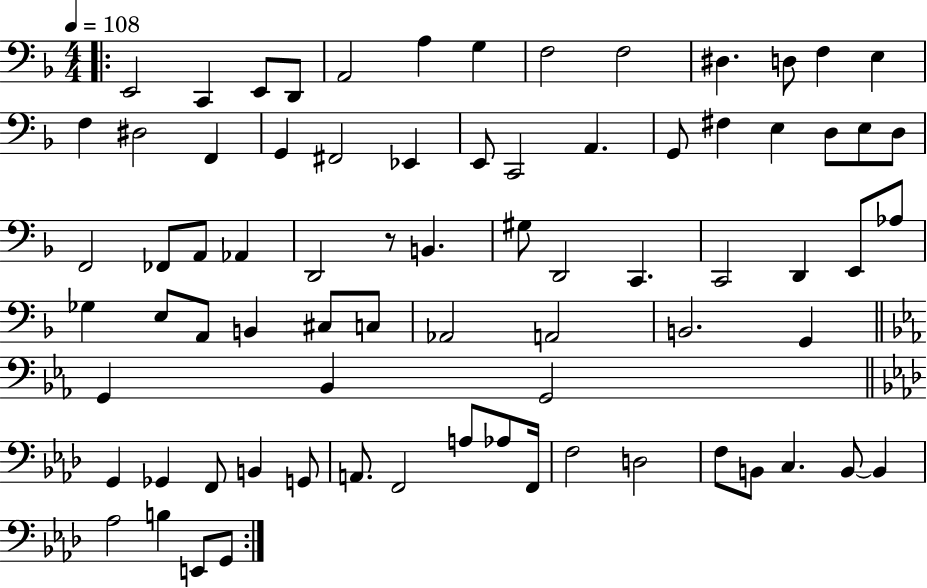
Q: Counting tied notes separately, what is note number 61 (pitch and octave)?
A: F2